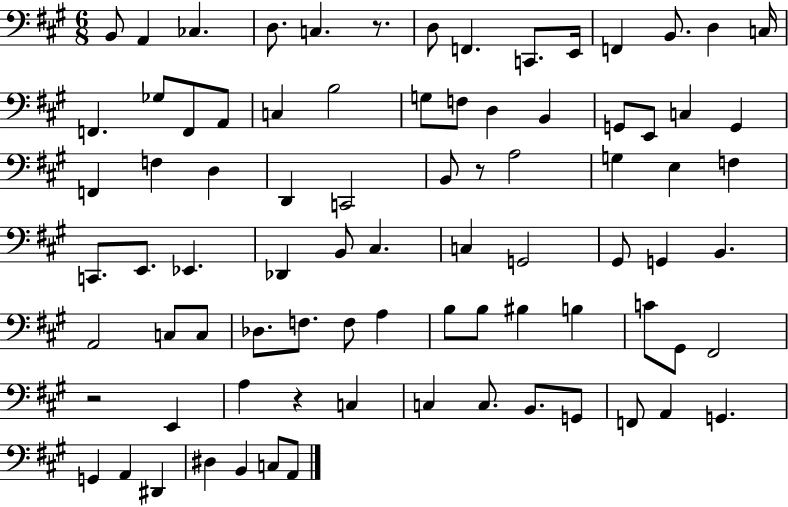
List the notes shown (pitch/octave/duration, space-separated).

B2/e A2/q Cb3/q. D3/e. C3/q. R/e. D3/e F2/q. C2/e. E2/s F2/q B2/e. D3/q C3/s F2/q. Gb3/e F2/e A2/e C3/q B3/h G3/e F3/e D3/q B2/q G2/e E2/e C3/q G2/q F2/q F3/q D3/q D2/q C2/h B2/e R/e A3/h G3/q E3/q F3/q C2/e. E2/e. Eb2/q. Db2/q B2/e C#3/q. C3/q G2/h G#2/e G2/q B2/q. A2/h C3/e C3/e Db3/e. F3/e. F3/e A3/q B3/e B3/e B#3/q B3/q C4/e G#2/e F#2/h R/h E2/q A3/q R/q C3/q C3/q C3/e. B2/e. G2/e F2/e A2/q G2/q. G2/q A2/q D#2/q D#3/q B2/q C3/e A2/e